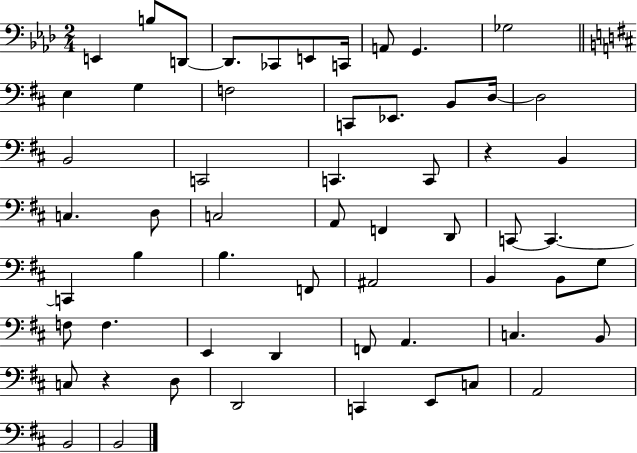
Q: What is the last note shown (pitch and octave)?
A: B2